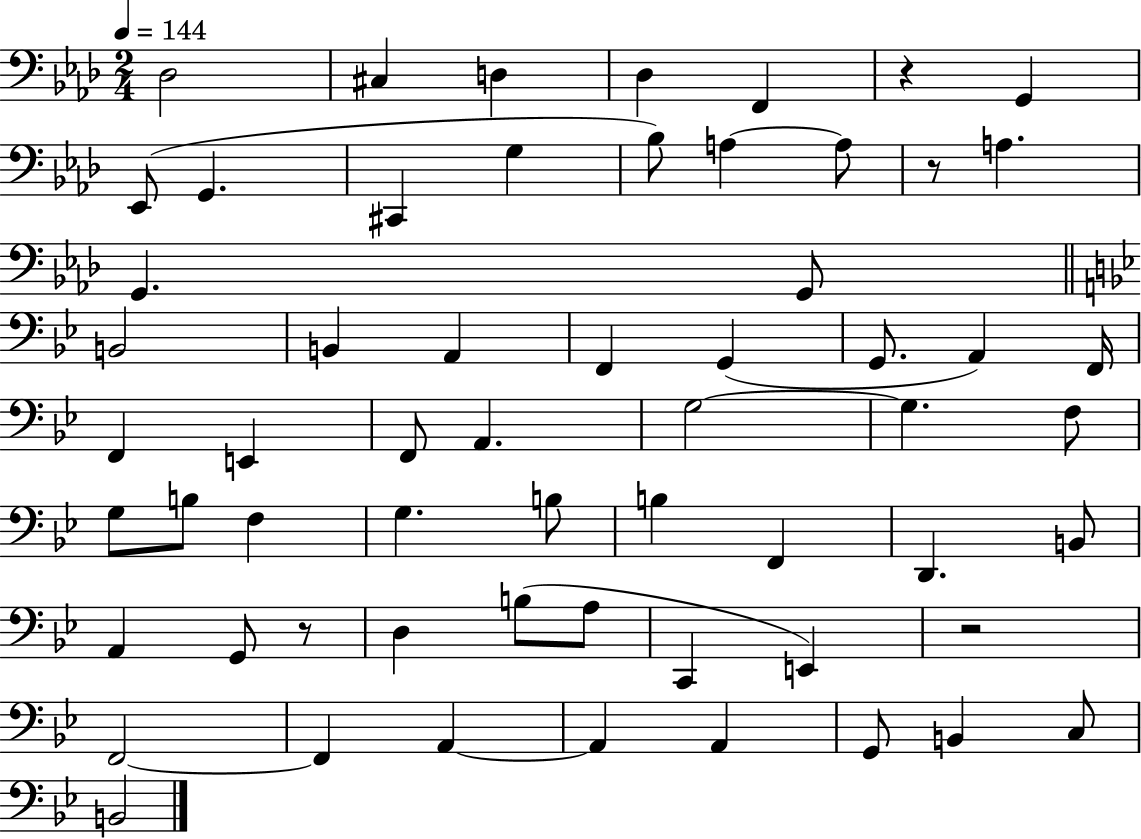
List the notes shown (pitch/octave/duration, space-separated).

Db3/h C#3/q D3/q Db3/q F2/q R/q G2/q Eb2/e G2/q. C#2/q G3/q Bb3/e A3/q A3/e R/e A3/q. G2/q. G2/e B2/h B2/q A2/q F2/q G2/q G2/e. A2/q F2/s F2/q E2/q F2/e A2/q. G3/h G3/q. F3/e G3/e B3/e F3/q G3/q. B3/e B3/q F2/q D2/q. B2/e A2/q G2/e R/e D3/q B3/e A3/e C2/q E2/q R/h F2/h F2/q A2/q A2/q A2/q G2/e B2/q C3/e B2/h